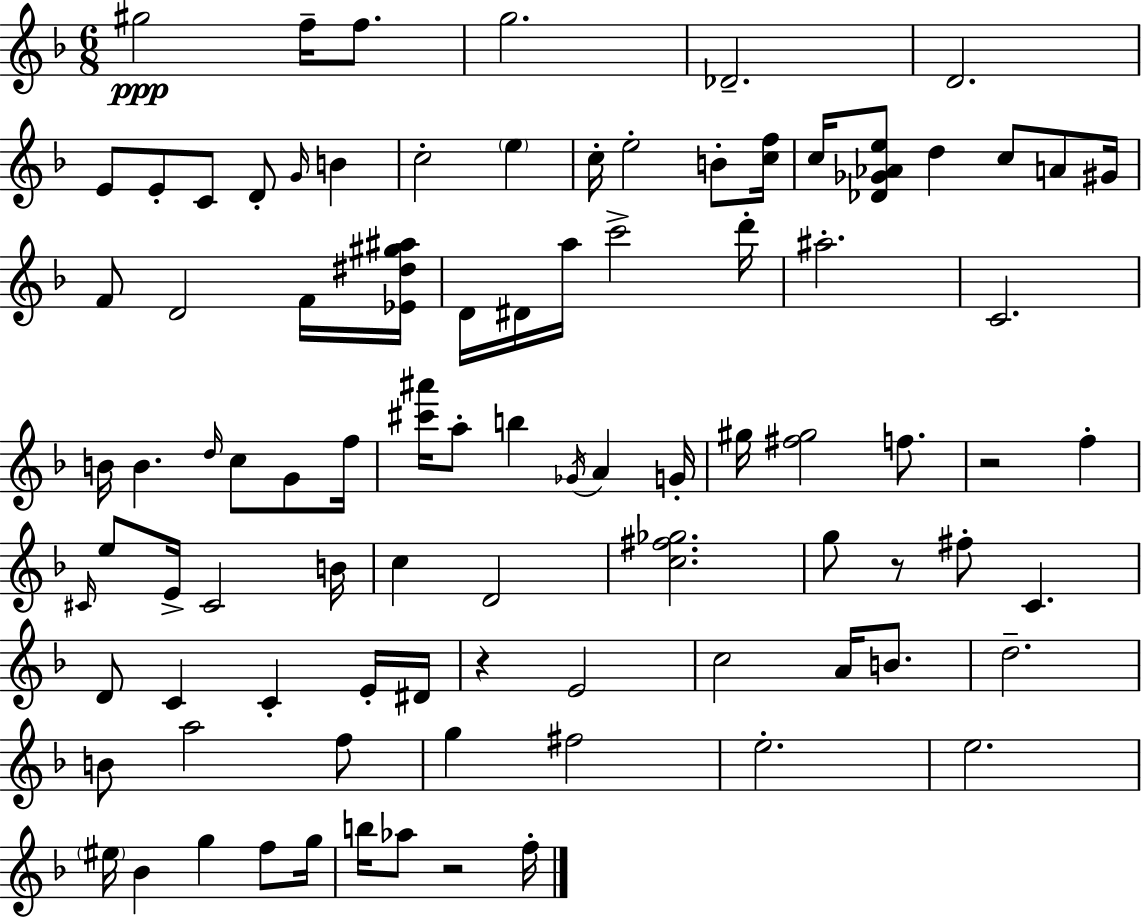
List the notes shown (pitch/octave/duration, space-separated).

G#5/h F5/s F5/e. G5/h. Db4/h. D4/h. E4/e E4/e C4/e D4/e {G4/s} B4/q C5/h E5/q C5/s E5/h B4/e [C5,F5]/s C5/s [Db4,Gb4,Ab4,E5]/e D5/q C5/e A4/e G#4/s F4/e D4/h F4/s [Eb4,D#5,G#5,A#5]/s D4/s D#4/s A5/s C6/h D6/s A#5/h. C4/h. B4/s B4/q. {D5/s} C5/e G4/e F5/s [C#6,A#6]/s A5/e B5/q {Gb4/s} A4/q G4/s G#5/s [F#5,G#5]/h F5/e. R/h F5/q {C#4/s} E5/e E4/s C#4/h B4/s C5/q D4/h [C5,F#5,Gb5]/h. G5/e R/e F#5/e C4/q. D4/e C4/q C4/q E4/s D#4/s R/q E4/h C5/h A4/s B4/e. D5/h. B4/e A5/h F5/e G5/q F#5/h E5/h. E5/h. E#5/s Bb4/q G5/q F5/e G5/s B5/s Ab5/e R/h F5/s